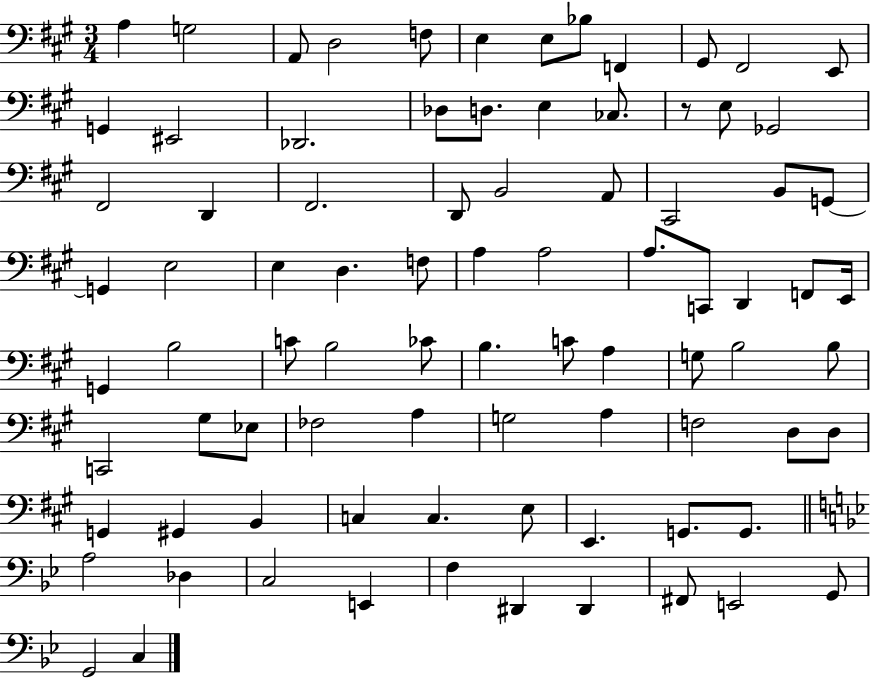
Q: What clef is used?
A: bass